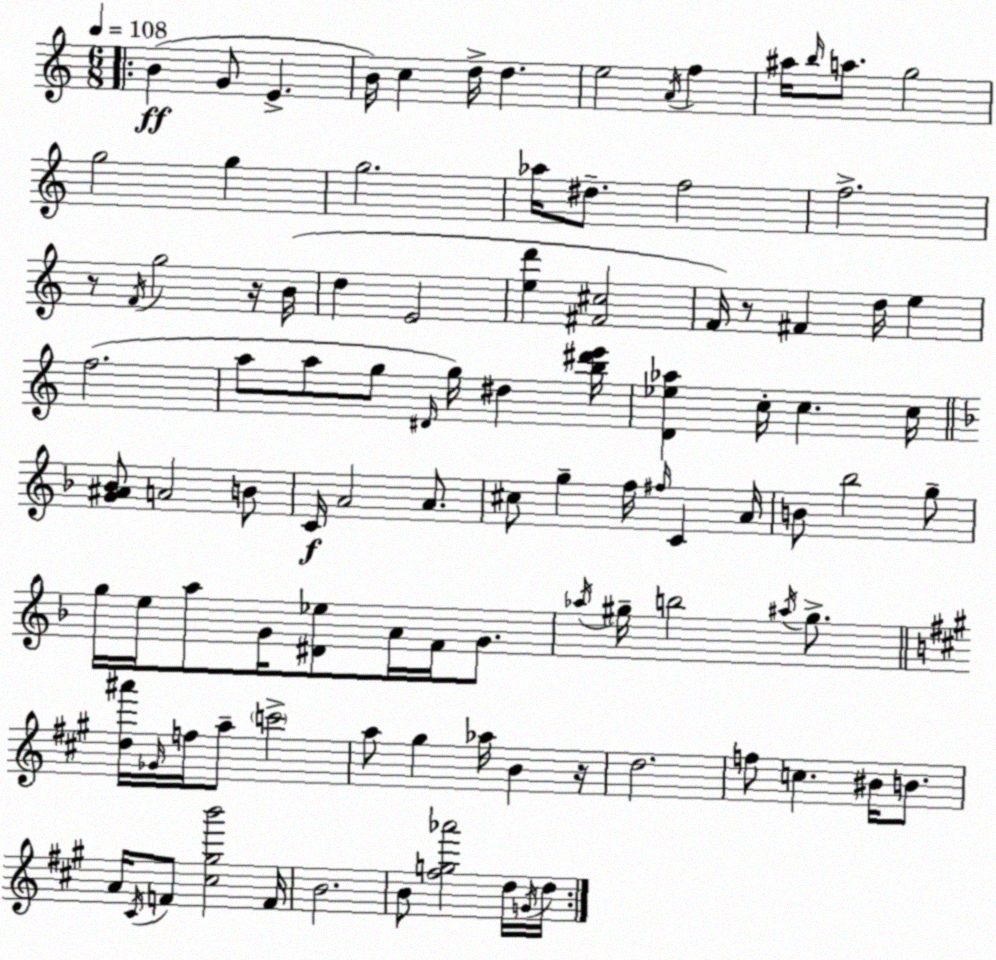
X:1
T:
M:6/8
L:1/8
Q:1/4=108
K:C
|: (!ff!B2 G !accent!E3 | B/2) c2 !accent!d/2 d3 | e4 {/A/2} f2 | ^a/2 {b/2} =a3/2 g4 |
g4 g2 | g6 | _a/2 !tenuto!^d3/2 f4 | !accent!f6 |
z {/F/2} g4 z/2 (B/2 | d2 E4 | [ed']2 [^F^c]4 | F/2) z ^F2 d/2 e2 |
(f6 | a a g {^D/2} g/2) ^d2 [b^d'e']/2 | [D_e_a]2 .c/2 c3 c/2 ||
K:F
[G^AB] =A4 =B | !f!C/2 A4 A3/2 | ^c !tenuto!g2 f/2 {^f/2} =C2 A/2 | =B _b4 !tenuto!g |
g/2 e/2 a G/2 [^D_e] A/2 F/2 G3/2 | {/_a/2} !tenuto!^g/2 =b4 {/^a/2} !accent!^g3/2 ||
K:A
[d^a']/2 {_G/2} =f/2 !tenuto!=a !accent!=c'4 | a g2 _a/2 B2 z/2 | d6 | =f =c3 ^B/2 =B3/2 |
A/2 {/C/2} =F [cgb']4 =F/2 | B6 | B [f=g_a']4 d/2 {/=G/2} d/2 :|